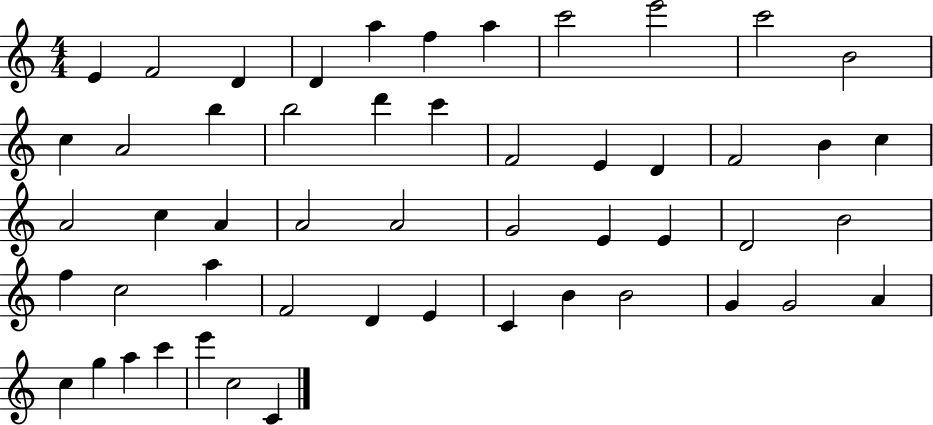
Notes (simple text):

E4/q F4/h D4/q D4/q A5/q F5/q A5/q C6/h E6/h C6/h B4/h C5/q A4/h B5/q B5/h D6/q C6/q F4/h E4/q D4/q F4/h B4/q C5/q A4/h C5/q A4/q A4/h A4/h G4/h E4/q E4/q D4/h B4/h F5/q C5/h A5/q F4/h D4/q E4/q C4/q B4/q B4/h G4/q G4/h A4/q C5/q G5/q A5/q C6/q E6/q C5/h C4/q